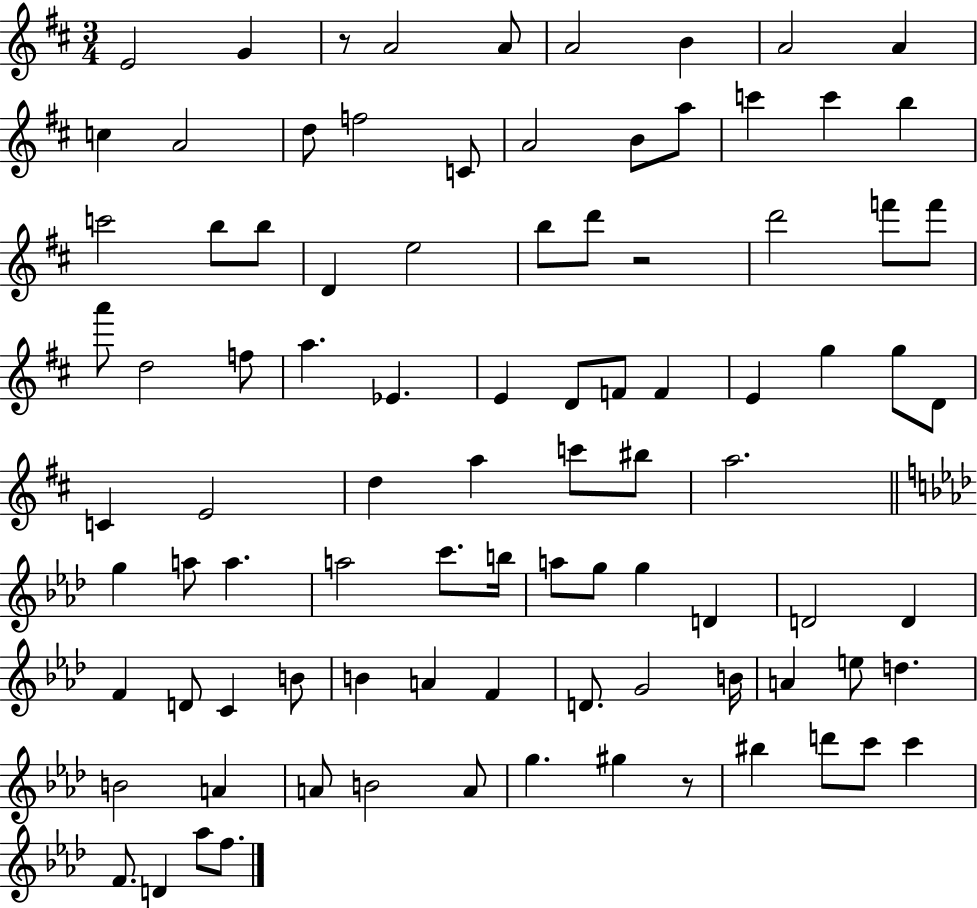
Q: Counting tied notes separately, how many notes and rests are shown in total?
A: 92